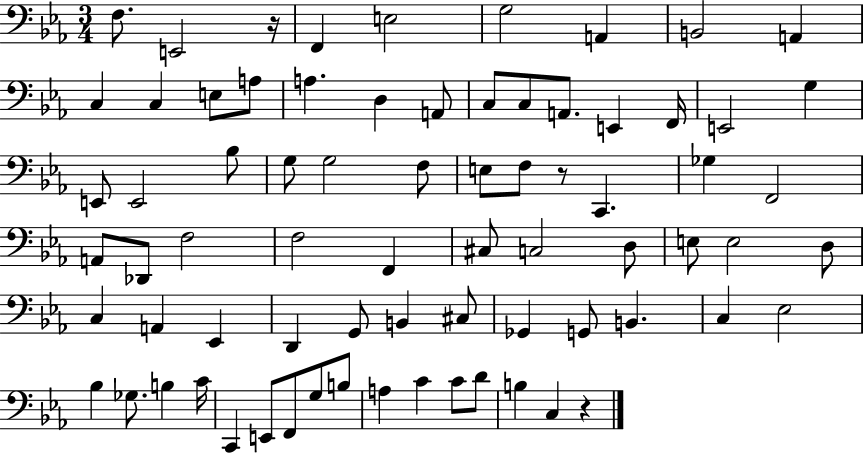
F3/e. E2/h R/s F2/q E3/h G3/h A2/q B2/h A2/q C3/q C3/q E3/e A3/e A3/q. D3/q A2/e C3/e C3/e A2/e. E2/q F2/s E2/h G3/q E2/e E2/h Bb3/e G3/e G3/h F3/e E3/e F3/e R/e C2/q. Gb3/q F2/h A2/e Db2/e F3/h F3/h F2/q C#3/e C3/h D3/e E3/e E3/h D3/e C3/q A2/q Eb2/q D2/q G2/e B2/q C#3/e Gb2/q G2/e B2/q. C3/q Eb3/h Bb3/q Gb3/e. B3/q C4/s C2/q E2/e F2/e G3/e B3/e A3/q C4/q C4/e D4/e B3/q C3/q R/q